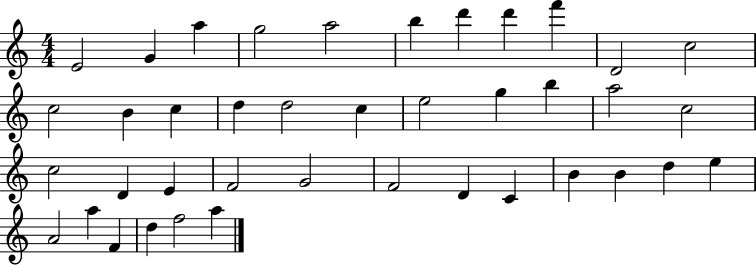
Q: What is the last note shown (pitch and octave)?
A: A5